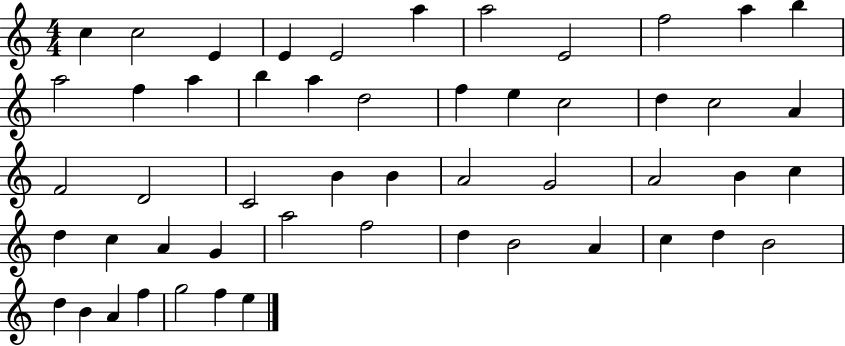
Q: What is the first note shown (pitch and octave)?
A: C5